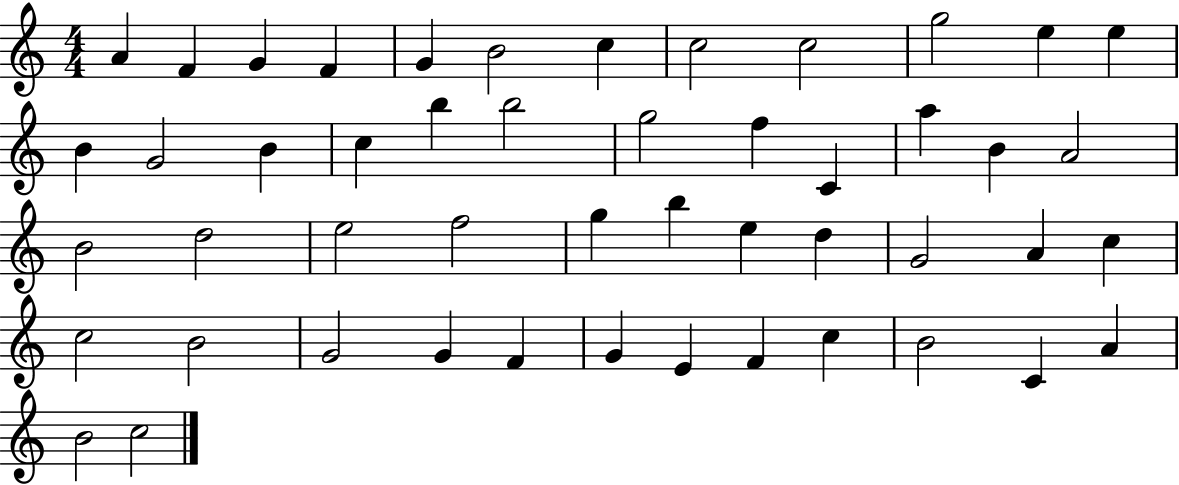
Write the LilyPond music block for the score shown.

{
  \clef treble
  \numericTimeSignature
  \time 4/4
  \key c \major
  a'4 f'4 g'4 f'4 | g'4 b'2 c''4 | c''2 c''2 | g''2 e''4 e''4 | \break b'4 g'2 b'4 | c''4 b''4 b''2 | g''2 f''4 c'4 | a''4 b'4 a'2 | \break b'2 d''2 | e''2 f''2 | g''4 b''4 e''4 d''4 | g'2 a'4 c''4 | \break c''2 b'2 | g'2 g'4 f'4 | g'4 e'4 f'4 c''4 | b'2 c'4 a'4 | \break b'2 c''2 | \bar "|."
}